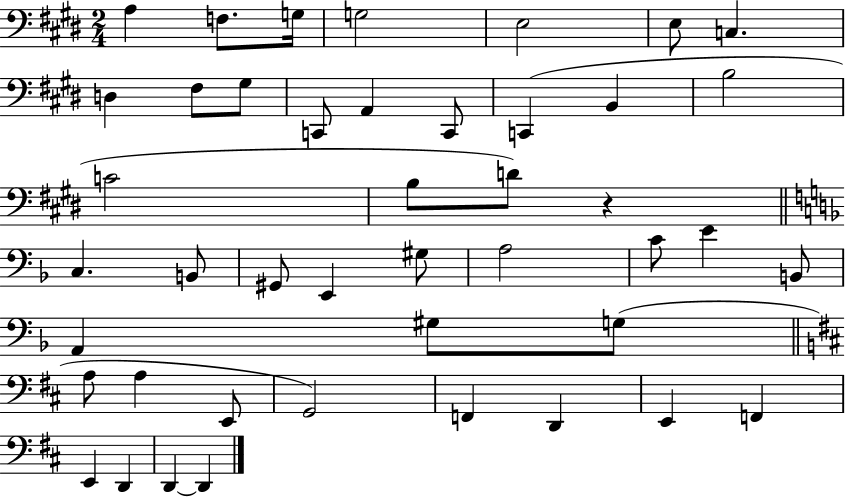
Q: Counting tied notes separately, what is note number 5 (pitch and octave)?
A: E3